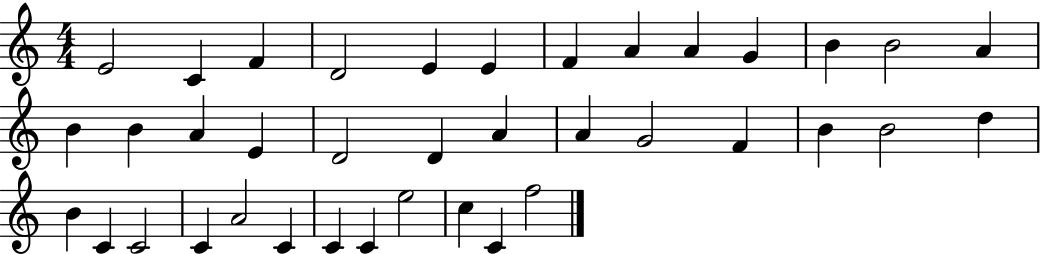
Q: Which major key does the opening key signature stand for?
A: C major